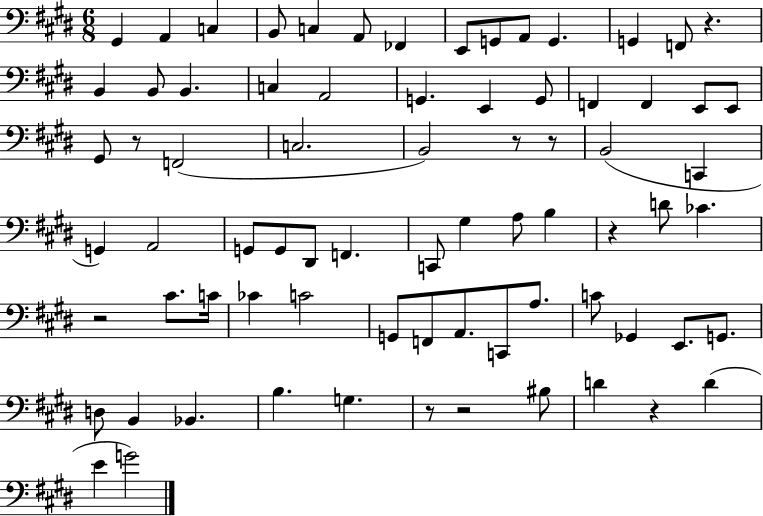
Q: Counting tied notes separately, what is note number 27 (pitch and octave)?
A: F2